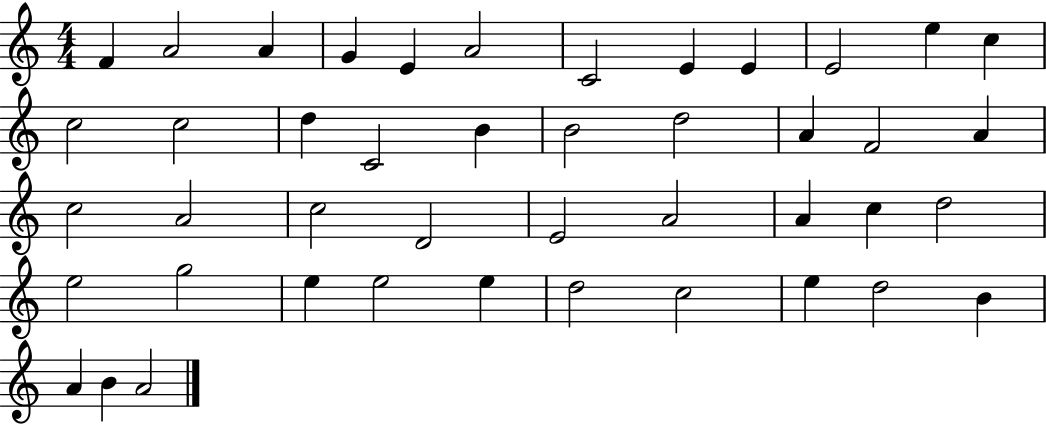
X:1
T:
M:4/4
L:1/8
K:C
F2 A4 A2 | G2 E2 A4 | C4 E2 E2 | E4 e2 c2 |
c4 c4 | d2 C4 B2 | B4 d4 | A2 F4 A2 |
c4 A4 | c4 D4 | E4 A4 | A2 c2 d4 |
e4 g4 | e2 e4 e2 | d4 c4 | e2 d4 B2 |
A2 B2 A4 |]